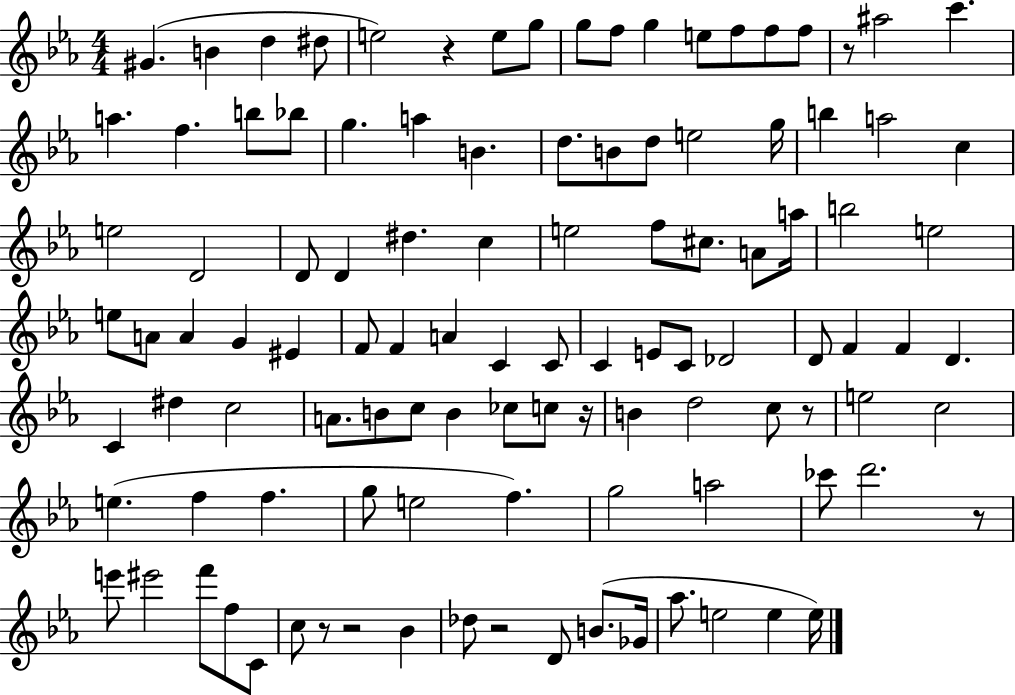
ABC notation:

X:1
T:
M:4/4
L:1/8
K:Eb
(^G3 =B2 d2 ^d | =e4) z2 =e g | g f g2 =e f f f | z ^a4 c'3 |
=a3 f3 =b _b | g3 =a2 =B3 | d3/2 =B d =e4 g/2 | =b2 =a4 c2 |
=e4 D4 | D D2 ^d3 c2 | =e4 f ^c3/2 =A =a/2 | =b4 =e4 |
=e =A =A2 G2 ^E2 | F F2 =A2 C2 C | C2 =E C _D4 | D F2 F2 D3 |
C2 ^d2 c4 | =A3/2 =B c =B2 _c =c z/2 | =B2 d4 c z | =e4 c4 |
(=e3 f2 f3 | g =e4 f3) | g4 =a4 | _c' d'6 z |
=e' ^e'4 f' f C | c z z4 B2 | _d z4 =D (=B3/2 _G/2 | a3/2 =e4 =e2 =e/2) |]